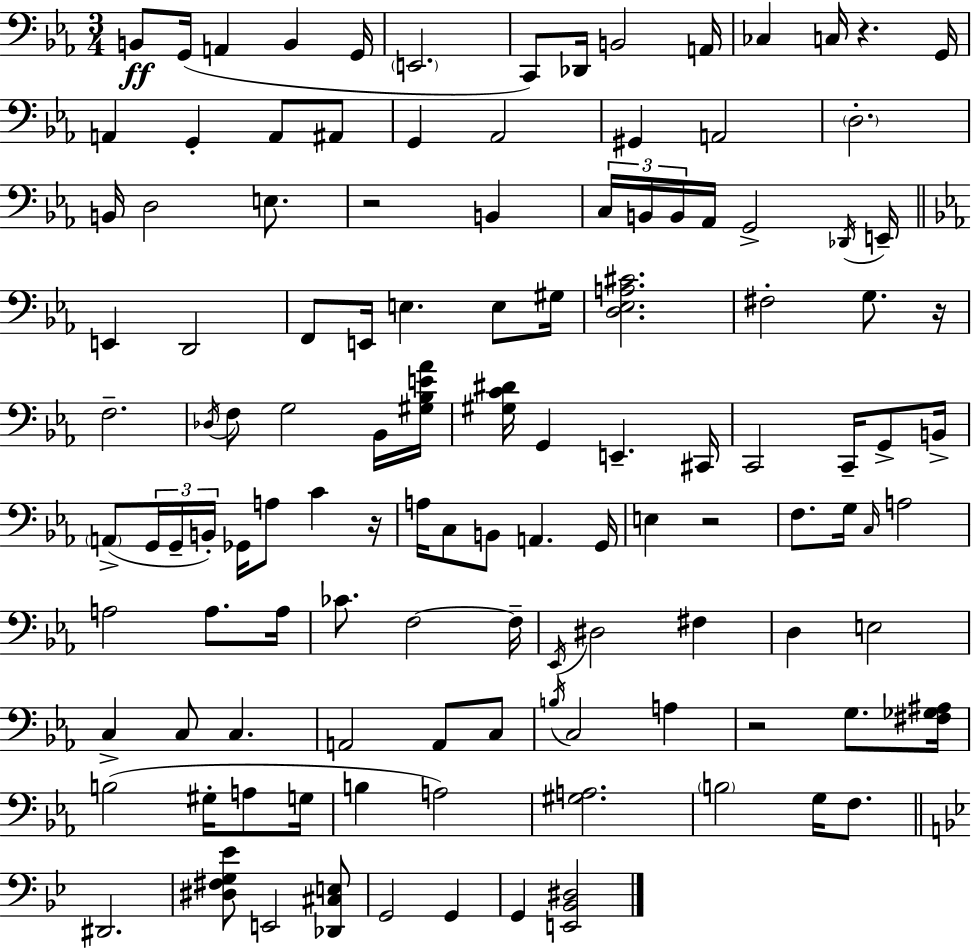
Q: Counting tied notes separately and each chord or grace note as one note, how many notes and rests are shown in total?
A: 120